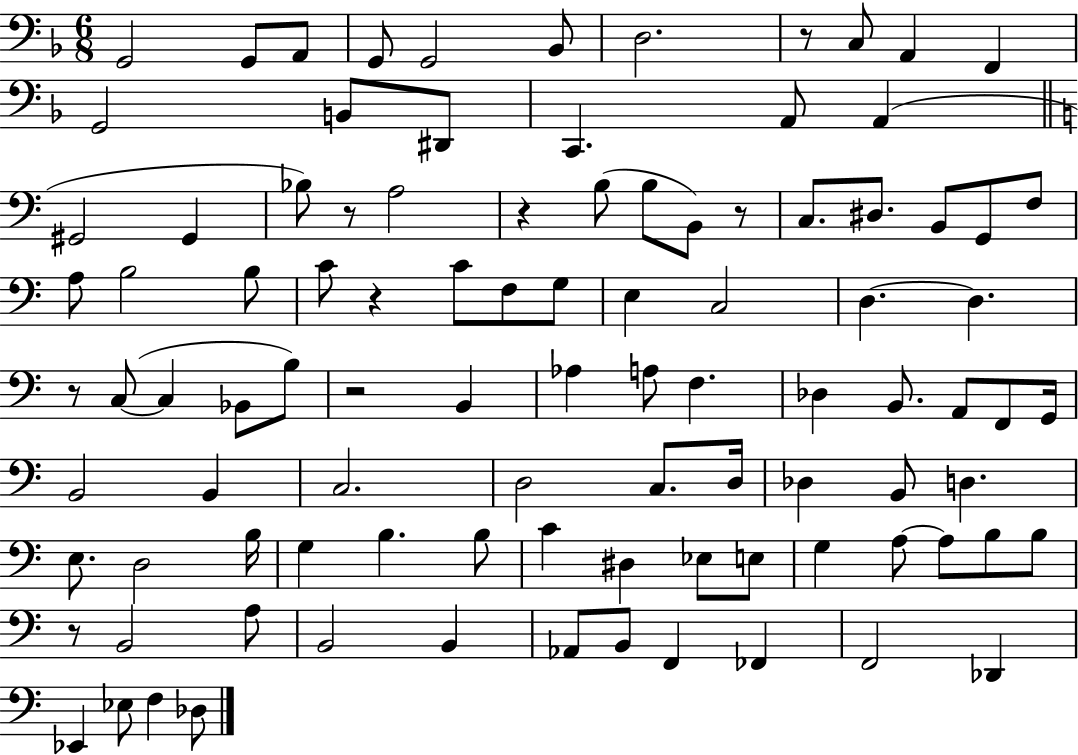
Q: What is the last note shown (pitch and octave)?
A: Db3